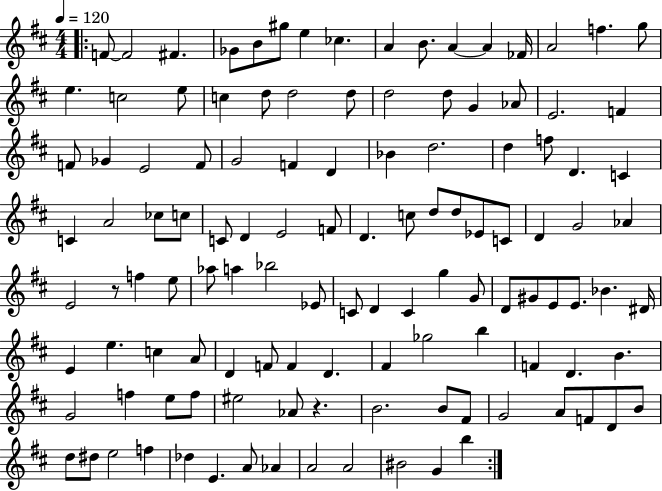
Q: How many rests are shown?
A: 2